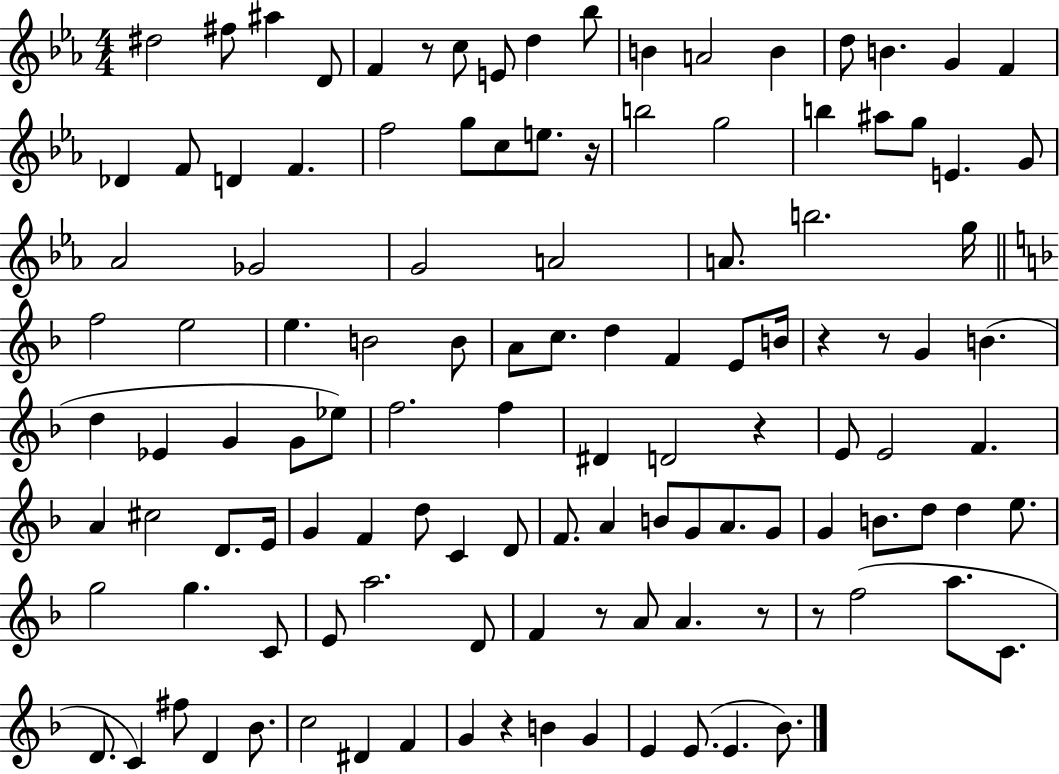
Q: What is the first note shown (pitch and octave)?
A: D#5